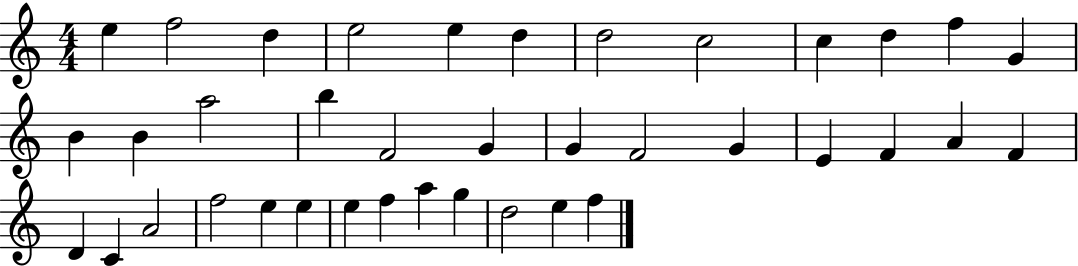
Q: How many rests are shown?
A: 0